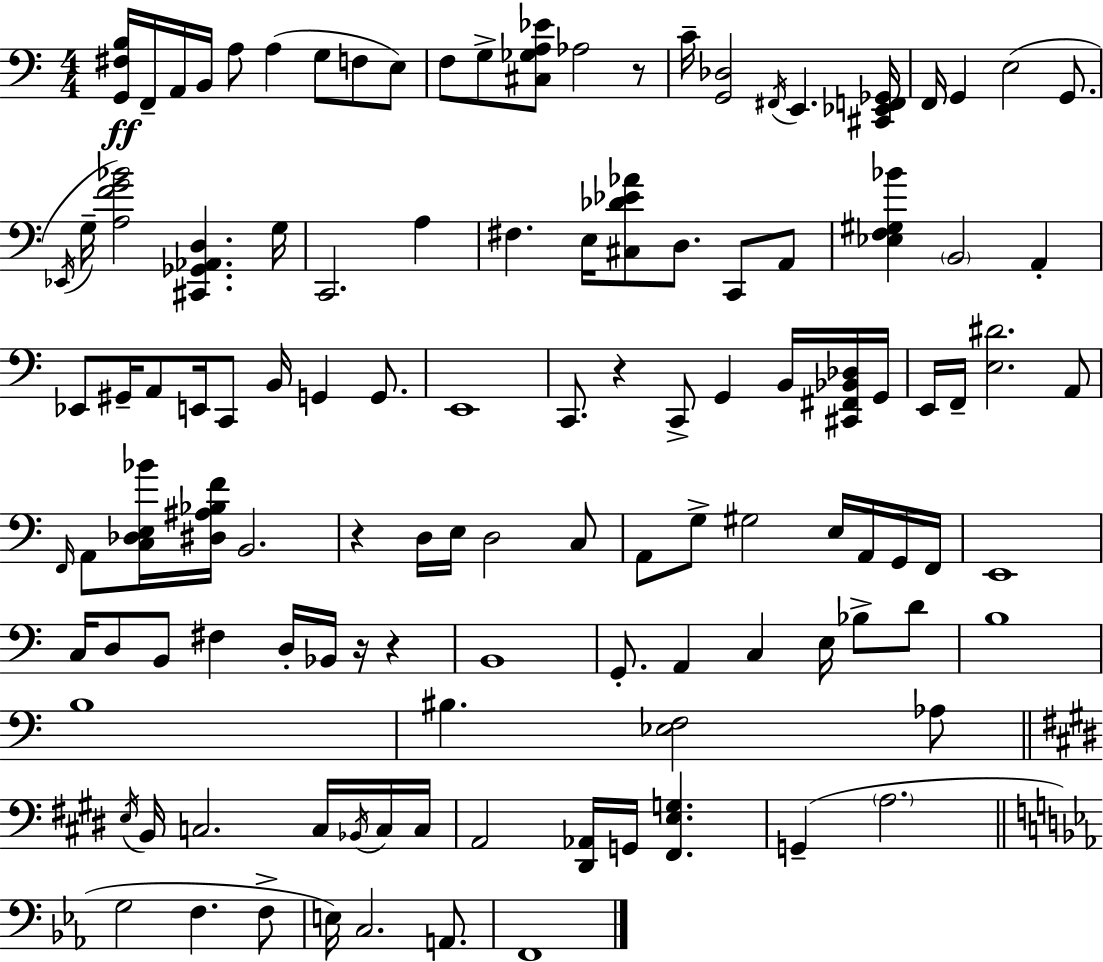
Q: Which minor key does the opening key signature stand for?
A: A minor